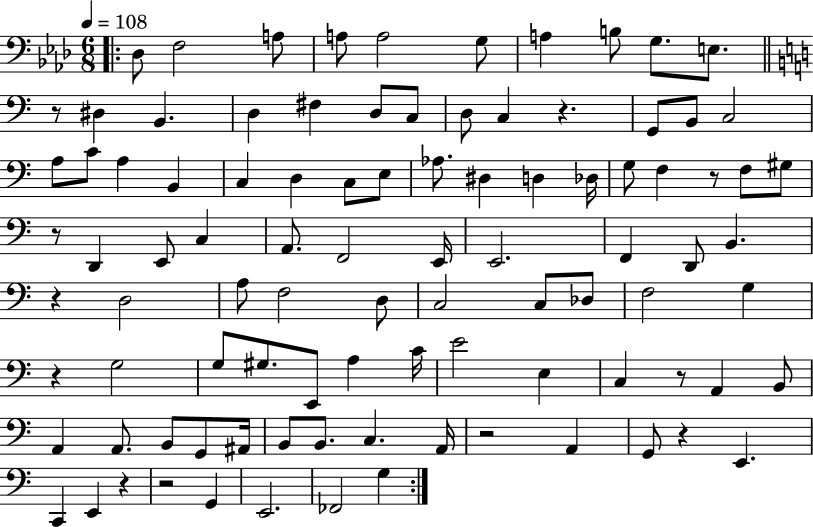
{
  \clef bass
  \numericTimeSignature
  \time 6/8
  \key aes \major
  \tempo 4 = 108
  \repeat volta 2 { \bar ".|:" des8 f2 a8 | a8 a2 g8 | a4 b8 g8. e8. | \bar "||" \break \key c \major r8 dis4 b,4. | d4 fis4 d8 c8 | d8 c4 r4. | g,8 b,8 c2 | \break a8 c'8 a4 b,4 | c4 d4 c8 e8 | aes8. dis4 d4 des16 | g8 f4 r8 f8 gis8 | \break r8 d,4 e,8 c4 | a,8. f,2 e,16 | e,2. | f,4 d,8 b,4. | \break r4 d2 | a8 f2 d8 | c2 c8 des8 | f2 g4 | \break r4 g2 | g8 gis8. e,8 a4 c'16 | e'2 e4 | c4 r8 a,4 b,8 | \break a,4 a,8. b,8 g,8 ais,16 | b,8 b,8. c4. a,16 | r2 a,4 | g,8 r4 e,4. | \break c,4 e,4 r4 | r2 g,4 | e,2. | fes,2 g4 | \break }
}